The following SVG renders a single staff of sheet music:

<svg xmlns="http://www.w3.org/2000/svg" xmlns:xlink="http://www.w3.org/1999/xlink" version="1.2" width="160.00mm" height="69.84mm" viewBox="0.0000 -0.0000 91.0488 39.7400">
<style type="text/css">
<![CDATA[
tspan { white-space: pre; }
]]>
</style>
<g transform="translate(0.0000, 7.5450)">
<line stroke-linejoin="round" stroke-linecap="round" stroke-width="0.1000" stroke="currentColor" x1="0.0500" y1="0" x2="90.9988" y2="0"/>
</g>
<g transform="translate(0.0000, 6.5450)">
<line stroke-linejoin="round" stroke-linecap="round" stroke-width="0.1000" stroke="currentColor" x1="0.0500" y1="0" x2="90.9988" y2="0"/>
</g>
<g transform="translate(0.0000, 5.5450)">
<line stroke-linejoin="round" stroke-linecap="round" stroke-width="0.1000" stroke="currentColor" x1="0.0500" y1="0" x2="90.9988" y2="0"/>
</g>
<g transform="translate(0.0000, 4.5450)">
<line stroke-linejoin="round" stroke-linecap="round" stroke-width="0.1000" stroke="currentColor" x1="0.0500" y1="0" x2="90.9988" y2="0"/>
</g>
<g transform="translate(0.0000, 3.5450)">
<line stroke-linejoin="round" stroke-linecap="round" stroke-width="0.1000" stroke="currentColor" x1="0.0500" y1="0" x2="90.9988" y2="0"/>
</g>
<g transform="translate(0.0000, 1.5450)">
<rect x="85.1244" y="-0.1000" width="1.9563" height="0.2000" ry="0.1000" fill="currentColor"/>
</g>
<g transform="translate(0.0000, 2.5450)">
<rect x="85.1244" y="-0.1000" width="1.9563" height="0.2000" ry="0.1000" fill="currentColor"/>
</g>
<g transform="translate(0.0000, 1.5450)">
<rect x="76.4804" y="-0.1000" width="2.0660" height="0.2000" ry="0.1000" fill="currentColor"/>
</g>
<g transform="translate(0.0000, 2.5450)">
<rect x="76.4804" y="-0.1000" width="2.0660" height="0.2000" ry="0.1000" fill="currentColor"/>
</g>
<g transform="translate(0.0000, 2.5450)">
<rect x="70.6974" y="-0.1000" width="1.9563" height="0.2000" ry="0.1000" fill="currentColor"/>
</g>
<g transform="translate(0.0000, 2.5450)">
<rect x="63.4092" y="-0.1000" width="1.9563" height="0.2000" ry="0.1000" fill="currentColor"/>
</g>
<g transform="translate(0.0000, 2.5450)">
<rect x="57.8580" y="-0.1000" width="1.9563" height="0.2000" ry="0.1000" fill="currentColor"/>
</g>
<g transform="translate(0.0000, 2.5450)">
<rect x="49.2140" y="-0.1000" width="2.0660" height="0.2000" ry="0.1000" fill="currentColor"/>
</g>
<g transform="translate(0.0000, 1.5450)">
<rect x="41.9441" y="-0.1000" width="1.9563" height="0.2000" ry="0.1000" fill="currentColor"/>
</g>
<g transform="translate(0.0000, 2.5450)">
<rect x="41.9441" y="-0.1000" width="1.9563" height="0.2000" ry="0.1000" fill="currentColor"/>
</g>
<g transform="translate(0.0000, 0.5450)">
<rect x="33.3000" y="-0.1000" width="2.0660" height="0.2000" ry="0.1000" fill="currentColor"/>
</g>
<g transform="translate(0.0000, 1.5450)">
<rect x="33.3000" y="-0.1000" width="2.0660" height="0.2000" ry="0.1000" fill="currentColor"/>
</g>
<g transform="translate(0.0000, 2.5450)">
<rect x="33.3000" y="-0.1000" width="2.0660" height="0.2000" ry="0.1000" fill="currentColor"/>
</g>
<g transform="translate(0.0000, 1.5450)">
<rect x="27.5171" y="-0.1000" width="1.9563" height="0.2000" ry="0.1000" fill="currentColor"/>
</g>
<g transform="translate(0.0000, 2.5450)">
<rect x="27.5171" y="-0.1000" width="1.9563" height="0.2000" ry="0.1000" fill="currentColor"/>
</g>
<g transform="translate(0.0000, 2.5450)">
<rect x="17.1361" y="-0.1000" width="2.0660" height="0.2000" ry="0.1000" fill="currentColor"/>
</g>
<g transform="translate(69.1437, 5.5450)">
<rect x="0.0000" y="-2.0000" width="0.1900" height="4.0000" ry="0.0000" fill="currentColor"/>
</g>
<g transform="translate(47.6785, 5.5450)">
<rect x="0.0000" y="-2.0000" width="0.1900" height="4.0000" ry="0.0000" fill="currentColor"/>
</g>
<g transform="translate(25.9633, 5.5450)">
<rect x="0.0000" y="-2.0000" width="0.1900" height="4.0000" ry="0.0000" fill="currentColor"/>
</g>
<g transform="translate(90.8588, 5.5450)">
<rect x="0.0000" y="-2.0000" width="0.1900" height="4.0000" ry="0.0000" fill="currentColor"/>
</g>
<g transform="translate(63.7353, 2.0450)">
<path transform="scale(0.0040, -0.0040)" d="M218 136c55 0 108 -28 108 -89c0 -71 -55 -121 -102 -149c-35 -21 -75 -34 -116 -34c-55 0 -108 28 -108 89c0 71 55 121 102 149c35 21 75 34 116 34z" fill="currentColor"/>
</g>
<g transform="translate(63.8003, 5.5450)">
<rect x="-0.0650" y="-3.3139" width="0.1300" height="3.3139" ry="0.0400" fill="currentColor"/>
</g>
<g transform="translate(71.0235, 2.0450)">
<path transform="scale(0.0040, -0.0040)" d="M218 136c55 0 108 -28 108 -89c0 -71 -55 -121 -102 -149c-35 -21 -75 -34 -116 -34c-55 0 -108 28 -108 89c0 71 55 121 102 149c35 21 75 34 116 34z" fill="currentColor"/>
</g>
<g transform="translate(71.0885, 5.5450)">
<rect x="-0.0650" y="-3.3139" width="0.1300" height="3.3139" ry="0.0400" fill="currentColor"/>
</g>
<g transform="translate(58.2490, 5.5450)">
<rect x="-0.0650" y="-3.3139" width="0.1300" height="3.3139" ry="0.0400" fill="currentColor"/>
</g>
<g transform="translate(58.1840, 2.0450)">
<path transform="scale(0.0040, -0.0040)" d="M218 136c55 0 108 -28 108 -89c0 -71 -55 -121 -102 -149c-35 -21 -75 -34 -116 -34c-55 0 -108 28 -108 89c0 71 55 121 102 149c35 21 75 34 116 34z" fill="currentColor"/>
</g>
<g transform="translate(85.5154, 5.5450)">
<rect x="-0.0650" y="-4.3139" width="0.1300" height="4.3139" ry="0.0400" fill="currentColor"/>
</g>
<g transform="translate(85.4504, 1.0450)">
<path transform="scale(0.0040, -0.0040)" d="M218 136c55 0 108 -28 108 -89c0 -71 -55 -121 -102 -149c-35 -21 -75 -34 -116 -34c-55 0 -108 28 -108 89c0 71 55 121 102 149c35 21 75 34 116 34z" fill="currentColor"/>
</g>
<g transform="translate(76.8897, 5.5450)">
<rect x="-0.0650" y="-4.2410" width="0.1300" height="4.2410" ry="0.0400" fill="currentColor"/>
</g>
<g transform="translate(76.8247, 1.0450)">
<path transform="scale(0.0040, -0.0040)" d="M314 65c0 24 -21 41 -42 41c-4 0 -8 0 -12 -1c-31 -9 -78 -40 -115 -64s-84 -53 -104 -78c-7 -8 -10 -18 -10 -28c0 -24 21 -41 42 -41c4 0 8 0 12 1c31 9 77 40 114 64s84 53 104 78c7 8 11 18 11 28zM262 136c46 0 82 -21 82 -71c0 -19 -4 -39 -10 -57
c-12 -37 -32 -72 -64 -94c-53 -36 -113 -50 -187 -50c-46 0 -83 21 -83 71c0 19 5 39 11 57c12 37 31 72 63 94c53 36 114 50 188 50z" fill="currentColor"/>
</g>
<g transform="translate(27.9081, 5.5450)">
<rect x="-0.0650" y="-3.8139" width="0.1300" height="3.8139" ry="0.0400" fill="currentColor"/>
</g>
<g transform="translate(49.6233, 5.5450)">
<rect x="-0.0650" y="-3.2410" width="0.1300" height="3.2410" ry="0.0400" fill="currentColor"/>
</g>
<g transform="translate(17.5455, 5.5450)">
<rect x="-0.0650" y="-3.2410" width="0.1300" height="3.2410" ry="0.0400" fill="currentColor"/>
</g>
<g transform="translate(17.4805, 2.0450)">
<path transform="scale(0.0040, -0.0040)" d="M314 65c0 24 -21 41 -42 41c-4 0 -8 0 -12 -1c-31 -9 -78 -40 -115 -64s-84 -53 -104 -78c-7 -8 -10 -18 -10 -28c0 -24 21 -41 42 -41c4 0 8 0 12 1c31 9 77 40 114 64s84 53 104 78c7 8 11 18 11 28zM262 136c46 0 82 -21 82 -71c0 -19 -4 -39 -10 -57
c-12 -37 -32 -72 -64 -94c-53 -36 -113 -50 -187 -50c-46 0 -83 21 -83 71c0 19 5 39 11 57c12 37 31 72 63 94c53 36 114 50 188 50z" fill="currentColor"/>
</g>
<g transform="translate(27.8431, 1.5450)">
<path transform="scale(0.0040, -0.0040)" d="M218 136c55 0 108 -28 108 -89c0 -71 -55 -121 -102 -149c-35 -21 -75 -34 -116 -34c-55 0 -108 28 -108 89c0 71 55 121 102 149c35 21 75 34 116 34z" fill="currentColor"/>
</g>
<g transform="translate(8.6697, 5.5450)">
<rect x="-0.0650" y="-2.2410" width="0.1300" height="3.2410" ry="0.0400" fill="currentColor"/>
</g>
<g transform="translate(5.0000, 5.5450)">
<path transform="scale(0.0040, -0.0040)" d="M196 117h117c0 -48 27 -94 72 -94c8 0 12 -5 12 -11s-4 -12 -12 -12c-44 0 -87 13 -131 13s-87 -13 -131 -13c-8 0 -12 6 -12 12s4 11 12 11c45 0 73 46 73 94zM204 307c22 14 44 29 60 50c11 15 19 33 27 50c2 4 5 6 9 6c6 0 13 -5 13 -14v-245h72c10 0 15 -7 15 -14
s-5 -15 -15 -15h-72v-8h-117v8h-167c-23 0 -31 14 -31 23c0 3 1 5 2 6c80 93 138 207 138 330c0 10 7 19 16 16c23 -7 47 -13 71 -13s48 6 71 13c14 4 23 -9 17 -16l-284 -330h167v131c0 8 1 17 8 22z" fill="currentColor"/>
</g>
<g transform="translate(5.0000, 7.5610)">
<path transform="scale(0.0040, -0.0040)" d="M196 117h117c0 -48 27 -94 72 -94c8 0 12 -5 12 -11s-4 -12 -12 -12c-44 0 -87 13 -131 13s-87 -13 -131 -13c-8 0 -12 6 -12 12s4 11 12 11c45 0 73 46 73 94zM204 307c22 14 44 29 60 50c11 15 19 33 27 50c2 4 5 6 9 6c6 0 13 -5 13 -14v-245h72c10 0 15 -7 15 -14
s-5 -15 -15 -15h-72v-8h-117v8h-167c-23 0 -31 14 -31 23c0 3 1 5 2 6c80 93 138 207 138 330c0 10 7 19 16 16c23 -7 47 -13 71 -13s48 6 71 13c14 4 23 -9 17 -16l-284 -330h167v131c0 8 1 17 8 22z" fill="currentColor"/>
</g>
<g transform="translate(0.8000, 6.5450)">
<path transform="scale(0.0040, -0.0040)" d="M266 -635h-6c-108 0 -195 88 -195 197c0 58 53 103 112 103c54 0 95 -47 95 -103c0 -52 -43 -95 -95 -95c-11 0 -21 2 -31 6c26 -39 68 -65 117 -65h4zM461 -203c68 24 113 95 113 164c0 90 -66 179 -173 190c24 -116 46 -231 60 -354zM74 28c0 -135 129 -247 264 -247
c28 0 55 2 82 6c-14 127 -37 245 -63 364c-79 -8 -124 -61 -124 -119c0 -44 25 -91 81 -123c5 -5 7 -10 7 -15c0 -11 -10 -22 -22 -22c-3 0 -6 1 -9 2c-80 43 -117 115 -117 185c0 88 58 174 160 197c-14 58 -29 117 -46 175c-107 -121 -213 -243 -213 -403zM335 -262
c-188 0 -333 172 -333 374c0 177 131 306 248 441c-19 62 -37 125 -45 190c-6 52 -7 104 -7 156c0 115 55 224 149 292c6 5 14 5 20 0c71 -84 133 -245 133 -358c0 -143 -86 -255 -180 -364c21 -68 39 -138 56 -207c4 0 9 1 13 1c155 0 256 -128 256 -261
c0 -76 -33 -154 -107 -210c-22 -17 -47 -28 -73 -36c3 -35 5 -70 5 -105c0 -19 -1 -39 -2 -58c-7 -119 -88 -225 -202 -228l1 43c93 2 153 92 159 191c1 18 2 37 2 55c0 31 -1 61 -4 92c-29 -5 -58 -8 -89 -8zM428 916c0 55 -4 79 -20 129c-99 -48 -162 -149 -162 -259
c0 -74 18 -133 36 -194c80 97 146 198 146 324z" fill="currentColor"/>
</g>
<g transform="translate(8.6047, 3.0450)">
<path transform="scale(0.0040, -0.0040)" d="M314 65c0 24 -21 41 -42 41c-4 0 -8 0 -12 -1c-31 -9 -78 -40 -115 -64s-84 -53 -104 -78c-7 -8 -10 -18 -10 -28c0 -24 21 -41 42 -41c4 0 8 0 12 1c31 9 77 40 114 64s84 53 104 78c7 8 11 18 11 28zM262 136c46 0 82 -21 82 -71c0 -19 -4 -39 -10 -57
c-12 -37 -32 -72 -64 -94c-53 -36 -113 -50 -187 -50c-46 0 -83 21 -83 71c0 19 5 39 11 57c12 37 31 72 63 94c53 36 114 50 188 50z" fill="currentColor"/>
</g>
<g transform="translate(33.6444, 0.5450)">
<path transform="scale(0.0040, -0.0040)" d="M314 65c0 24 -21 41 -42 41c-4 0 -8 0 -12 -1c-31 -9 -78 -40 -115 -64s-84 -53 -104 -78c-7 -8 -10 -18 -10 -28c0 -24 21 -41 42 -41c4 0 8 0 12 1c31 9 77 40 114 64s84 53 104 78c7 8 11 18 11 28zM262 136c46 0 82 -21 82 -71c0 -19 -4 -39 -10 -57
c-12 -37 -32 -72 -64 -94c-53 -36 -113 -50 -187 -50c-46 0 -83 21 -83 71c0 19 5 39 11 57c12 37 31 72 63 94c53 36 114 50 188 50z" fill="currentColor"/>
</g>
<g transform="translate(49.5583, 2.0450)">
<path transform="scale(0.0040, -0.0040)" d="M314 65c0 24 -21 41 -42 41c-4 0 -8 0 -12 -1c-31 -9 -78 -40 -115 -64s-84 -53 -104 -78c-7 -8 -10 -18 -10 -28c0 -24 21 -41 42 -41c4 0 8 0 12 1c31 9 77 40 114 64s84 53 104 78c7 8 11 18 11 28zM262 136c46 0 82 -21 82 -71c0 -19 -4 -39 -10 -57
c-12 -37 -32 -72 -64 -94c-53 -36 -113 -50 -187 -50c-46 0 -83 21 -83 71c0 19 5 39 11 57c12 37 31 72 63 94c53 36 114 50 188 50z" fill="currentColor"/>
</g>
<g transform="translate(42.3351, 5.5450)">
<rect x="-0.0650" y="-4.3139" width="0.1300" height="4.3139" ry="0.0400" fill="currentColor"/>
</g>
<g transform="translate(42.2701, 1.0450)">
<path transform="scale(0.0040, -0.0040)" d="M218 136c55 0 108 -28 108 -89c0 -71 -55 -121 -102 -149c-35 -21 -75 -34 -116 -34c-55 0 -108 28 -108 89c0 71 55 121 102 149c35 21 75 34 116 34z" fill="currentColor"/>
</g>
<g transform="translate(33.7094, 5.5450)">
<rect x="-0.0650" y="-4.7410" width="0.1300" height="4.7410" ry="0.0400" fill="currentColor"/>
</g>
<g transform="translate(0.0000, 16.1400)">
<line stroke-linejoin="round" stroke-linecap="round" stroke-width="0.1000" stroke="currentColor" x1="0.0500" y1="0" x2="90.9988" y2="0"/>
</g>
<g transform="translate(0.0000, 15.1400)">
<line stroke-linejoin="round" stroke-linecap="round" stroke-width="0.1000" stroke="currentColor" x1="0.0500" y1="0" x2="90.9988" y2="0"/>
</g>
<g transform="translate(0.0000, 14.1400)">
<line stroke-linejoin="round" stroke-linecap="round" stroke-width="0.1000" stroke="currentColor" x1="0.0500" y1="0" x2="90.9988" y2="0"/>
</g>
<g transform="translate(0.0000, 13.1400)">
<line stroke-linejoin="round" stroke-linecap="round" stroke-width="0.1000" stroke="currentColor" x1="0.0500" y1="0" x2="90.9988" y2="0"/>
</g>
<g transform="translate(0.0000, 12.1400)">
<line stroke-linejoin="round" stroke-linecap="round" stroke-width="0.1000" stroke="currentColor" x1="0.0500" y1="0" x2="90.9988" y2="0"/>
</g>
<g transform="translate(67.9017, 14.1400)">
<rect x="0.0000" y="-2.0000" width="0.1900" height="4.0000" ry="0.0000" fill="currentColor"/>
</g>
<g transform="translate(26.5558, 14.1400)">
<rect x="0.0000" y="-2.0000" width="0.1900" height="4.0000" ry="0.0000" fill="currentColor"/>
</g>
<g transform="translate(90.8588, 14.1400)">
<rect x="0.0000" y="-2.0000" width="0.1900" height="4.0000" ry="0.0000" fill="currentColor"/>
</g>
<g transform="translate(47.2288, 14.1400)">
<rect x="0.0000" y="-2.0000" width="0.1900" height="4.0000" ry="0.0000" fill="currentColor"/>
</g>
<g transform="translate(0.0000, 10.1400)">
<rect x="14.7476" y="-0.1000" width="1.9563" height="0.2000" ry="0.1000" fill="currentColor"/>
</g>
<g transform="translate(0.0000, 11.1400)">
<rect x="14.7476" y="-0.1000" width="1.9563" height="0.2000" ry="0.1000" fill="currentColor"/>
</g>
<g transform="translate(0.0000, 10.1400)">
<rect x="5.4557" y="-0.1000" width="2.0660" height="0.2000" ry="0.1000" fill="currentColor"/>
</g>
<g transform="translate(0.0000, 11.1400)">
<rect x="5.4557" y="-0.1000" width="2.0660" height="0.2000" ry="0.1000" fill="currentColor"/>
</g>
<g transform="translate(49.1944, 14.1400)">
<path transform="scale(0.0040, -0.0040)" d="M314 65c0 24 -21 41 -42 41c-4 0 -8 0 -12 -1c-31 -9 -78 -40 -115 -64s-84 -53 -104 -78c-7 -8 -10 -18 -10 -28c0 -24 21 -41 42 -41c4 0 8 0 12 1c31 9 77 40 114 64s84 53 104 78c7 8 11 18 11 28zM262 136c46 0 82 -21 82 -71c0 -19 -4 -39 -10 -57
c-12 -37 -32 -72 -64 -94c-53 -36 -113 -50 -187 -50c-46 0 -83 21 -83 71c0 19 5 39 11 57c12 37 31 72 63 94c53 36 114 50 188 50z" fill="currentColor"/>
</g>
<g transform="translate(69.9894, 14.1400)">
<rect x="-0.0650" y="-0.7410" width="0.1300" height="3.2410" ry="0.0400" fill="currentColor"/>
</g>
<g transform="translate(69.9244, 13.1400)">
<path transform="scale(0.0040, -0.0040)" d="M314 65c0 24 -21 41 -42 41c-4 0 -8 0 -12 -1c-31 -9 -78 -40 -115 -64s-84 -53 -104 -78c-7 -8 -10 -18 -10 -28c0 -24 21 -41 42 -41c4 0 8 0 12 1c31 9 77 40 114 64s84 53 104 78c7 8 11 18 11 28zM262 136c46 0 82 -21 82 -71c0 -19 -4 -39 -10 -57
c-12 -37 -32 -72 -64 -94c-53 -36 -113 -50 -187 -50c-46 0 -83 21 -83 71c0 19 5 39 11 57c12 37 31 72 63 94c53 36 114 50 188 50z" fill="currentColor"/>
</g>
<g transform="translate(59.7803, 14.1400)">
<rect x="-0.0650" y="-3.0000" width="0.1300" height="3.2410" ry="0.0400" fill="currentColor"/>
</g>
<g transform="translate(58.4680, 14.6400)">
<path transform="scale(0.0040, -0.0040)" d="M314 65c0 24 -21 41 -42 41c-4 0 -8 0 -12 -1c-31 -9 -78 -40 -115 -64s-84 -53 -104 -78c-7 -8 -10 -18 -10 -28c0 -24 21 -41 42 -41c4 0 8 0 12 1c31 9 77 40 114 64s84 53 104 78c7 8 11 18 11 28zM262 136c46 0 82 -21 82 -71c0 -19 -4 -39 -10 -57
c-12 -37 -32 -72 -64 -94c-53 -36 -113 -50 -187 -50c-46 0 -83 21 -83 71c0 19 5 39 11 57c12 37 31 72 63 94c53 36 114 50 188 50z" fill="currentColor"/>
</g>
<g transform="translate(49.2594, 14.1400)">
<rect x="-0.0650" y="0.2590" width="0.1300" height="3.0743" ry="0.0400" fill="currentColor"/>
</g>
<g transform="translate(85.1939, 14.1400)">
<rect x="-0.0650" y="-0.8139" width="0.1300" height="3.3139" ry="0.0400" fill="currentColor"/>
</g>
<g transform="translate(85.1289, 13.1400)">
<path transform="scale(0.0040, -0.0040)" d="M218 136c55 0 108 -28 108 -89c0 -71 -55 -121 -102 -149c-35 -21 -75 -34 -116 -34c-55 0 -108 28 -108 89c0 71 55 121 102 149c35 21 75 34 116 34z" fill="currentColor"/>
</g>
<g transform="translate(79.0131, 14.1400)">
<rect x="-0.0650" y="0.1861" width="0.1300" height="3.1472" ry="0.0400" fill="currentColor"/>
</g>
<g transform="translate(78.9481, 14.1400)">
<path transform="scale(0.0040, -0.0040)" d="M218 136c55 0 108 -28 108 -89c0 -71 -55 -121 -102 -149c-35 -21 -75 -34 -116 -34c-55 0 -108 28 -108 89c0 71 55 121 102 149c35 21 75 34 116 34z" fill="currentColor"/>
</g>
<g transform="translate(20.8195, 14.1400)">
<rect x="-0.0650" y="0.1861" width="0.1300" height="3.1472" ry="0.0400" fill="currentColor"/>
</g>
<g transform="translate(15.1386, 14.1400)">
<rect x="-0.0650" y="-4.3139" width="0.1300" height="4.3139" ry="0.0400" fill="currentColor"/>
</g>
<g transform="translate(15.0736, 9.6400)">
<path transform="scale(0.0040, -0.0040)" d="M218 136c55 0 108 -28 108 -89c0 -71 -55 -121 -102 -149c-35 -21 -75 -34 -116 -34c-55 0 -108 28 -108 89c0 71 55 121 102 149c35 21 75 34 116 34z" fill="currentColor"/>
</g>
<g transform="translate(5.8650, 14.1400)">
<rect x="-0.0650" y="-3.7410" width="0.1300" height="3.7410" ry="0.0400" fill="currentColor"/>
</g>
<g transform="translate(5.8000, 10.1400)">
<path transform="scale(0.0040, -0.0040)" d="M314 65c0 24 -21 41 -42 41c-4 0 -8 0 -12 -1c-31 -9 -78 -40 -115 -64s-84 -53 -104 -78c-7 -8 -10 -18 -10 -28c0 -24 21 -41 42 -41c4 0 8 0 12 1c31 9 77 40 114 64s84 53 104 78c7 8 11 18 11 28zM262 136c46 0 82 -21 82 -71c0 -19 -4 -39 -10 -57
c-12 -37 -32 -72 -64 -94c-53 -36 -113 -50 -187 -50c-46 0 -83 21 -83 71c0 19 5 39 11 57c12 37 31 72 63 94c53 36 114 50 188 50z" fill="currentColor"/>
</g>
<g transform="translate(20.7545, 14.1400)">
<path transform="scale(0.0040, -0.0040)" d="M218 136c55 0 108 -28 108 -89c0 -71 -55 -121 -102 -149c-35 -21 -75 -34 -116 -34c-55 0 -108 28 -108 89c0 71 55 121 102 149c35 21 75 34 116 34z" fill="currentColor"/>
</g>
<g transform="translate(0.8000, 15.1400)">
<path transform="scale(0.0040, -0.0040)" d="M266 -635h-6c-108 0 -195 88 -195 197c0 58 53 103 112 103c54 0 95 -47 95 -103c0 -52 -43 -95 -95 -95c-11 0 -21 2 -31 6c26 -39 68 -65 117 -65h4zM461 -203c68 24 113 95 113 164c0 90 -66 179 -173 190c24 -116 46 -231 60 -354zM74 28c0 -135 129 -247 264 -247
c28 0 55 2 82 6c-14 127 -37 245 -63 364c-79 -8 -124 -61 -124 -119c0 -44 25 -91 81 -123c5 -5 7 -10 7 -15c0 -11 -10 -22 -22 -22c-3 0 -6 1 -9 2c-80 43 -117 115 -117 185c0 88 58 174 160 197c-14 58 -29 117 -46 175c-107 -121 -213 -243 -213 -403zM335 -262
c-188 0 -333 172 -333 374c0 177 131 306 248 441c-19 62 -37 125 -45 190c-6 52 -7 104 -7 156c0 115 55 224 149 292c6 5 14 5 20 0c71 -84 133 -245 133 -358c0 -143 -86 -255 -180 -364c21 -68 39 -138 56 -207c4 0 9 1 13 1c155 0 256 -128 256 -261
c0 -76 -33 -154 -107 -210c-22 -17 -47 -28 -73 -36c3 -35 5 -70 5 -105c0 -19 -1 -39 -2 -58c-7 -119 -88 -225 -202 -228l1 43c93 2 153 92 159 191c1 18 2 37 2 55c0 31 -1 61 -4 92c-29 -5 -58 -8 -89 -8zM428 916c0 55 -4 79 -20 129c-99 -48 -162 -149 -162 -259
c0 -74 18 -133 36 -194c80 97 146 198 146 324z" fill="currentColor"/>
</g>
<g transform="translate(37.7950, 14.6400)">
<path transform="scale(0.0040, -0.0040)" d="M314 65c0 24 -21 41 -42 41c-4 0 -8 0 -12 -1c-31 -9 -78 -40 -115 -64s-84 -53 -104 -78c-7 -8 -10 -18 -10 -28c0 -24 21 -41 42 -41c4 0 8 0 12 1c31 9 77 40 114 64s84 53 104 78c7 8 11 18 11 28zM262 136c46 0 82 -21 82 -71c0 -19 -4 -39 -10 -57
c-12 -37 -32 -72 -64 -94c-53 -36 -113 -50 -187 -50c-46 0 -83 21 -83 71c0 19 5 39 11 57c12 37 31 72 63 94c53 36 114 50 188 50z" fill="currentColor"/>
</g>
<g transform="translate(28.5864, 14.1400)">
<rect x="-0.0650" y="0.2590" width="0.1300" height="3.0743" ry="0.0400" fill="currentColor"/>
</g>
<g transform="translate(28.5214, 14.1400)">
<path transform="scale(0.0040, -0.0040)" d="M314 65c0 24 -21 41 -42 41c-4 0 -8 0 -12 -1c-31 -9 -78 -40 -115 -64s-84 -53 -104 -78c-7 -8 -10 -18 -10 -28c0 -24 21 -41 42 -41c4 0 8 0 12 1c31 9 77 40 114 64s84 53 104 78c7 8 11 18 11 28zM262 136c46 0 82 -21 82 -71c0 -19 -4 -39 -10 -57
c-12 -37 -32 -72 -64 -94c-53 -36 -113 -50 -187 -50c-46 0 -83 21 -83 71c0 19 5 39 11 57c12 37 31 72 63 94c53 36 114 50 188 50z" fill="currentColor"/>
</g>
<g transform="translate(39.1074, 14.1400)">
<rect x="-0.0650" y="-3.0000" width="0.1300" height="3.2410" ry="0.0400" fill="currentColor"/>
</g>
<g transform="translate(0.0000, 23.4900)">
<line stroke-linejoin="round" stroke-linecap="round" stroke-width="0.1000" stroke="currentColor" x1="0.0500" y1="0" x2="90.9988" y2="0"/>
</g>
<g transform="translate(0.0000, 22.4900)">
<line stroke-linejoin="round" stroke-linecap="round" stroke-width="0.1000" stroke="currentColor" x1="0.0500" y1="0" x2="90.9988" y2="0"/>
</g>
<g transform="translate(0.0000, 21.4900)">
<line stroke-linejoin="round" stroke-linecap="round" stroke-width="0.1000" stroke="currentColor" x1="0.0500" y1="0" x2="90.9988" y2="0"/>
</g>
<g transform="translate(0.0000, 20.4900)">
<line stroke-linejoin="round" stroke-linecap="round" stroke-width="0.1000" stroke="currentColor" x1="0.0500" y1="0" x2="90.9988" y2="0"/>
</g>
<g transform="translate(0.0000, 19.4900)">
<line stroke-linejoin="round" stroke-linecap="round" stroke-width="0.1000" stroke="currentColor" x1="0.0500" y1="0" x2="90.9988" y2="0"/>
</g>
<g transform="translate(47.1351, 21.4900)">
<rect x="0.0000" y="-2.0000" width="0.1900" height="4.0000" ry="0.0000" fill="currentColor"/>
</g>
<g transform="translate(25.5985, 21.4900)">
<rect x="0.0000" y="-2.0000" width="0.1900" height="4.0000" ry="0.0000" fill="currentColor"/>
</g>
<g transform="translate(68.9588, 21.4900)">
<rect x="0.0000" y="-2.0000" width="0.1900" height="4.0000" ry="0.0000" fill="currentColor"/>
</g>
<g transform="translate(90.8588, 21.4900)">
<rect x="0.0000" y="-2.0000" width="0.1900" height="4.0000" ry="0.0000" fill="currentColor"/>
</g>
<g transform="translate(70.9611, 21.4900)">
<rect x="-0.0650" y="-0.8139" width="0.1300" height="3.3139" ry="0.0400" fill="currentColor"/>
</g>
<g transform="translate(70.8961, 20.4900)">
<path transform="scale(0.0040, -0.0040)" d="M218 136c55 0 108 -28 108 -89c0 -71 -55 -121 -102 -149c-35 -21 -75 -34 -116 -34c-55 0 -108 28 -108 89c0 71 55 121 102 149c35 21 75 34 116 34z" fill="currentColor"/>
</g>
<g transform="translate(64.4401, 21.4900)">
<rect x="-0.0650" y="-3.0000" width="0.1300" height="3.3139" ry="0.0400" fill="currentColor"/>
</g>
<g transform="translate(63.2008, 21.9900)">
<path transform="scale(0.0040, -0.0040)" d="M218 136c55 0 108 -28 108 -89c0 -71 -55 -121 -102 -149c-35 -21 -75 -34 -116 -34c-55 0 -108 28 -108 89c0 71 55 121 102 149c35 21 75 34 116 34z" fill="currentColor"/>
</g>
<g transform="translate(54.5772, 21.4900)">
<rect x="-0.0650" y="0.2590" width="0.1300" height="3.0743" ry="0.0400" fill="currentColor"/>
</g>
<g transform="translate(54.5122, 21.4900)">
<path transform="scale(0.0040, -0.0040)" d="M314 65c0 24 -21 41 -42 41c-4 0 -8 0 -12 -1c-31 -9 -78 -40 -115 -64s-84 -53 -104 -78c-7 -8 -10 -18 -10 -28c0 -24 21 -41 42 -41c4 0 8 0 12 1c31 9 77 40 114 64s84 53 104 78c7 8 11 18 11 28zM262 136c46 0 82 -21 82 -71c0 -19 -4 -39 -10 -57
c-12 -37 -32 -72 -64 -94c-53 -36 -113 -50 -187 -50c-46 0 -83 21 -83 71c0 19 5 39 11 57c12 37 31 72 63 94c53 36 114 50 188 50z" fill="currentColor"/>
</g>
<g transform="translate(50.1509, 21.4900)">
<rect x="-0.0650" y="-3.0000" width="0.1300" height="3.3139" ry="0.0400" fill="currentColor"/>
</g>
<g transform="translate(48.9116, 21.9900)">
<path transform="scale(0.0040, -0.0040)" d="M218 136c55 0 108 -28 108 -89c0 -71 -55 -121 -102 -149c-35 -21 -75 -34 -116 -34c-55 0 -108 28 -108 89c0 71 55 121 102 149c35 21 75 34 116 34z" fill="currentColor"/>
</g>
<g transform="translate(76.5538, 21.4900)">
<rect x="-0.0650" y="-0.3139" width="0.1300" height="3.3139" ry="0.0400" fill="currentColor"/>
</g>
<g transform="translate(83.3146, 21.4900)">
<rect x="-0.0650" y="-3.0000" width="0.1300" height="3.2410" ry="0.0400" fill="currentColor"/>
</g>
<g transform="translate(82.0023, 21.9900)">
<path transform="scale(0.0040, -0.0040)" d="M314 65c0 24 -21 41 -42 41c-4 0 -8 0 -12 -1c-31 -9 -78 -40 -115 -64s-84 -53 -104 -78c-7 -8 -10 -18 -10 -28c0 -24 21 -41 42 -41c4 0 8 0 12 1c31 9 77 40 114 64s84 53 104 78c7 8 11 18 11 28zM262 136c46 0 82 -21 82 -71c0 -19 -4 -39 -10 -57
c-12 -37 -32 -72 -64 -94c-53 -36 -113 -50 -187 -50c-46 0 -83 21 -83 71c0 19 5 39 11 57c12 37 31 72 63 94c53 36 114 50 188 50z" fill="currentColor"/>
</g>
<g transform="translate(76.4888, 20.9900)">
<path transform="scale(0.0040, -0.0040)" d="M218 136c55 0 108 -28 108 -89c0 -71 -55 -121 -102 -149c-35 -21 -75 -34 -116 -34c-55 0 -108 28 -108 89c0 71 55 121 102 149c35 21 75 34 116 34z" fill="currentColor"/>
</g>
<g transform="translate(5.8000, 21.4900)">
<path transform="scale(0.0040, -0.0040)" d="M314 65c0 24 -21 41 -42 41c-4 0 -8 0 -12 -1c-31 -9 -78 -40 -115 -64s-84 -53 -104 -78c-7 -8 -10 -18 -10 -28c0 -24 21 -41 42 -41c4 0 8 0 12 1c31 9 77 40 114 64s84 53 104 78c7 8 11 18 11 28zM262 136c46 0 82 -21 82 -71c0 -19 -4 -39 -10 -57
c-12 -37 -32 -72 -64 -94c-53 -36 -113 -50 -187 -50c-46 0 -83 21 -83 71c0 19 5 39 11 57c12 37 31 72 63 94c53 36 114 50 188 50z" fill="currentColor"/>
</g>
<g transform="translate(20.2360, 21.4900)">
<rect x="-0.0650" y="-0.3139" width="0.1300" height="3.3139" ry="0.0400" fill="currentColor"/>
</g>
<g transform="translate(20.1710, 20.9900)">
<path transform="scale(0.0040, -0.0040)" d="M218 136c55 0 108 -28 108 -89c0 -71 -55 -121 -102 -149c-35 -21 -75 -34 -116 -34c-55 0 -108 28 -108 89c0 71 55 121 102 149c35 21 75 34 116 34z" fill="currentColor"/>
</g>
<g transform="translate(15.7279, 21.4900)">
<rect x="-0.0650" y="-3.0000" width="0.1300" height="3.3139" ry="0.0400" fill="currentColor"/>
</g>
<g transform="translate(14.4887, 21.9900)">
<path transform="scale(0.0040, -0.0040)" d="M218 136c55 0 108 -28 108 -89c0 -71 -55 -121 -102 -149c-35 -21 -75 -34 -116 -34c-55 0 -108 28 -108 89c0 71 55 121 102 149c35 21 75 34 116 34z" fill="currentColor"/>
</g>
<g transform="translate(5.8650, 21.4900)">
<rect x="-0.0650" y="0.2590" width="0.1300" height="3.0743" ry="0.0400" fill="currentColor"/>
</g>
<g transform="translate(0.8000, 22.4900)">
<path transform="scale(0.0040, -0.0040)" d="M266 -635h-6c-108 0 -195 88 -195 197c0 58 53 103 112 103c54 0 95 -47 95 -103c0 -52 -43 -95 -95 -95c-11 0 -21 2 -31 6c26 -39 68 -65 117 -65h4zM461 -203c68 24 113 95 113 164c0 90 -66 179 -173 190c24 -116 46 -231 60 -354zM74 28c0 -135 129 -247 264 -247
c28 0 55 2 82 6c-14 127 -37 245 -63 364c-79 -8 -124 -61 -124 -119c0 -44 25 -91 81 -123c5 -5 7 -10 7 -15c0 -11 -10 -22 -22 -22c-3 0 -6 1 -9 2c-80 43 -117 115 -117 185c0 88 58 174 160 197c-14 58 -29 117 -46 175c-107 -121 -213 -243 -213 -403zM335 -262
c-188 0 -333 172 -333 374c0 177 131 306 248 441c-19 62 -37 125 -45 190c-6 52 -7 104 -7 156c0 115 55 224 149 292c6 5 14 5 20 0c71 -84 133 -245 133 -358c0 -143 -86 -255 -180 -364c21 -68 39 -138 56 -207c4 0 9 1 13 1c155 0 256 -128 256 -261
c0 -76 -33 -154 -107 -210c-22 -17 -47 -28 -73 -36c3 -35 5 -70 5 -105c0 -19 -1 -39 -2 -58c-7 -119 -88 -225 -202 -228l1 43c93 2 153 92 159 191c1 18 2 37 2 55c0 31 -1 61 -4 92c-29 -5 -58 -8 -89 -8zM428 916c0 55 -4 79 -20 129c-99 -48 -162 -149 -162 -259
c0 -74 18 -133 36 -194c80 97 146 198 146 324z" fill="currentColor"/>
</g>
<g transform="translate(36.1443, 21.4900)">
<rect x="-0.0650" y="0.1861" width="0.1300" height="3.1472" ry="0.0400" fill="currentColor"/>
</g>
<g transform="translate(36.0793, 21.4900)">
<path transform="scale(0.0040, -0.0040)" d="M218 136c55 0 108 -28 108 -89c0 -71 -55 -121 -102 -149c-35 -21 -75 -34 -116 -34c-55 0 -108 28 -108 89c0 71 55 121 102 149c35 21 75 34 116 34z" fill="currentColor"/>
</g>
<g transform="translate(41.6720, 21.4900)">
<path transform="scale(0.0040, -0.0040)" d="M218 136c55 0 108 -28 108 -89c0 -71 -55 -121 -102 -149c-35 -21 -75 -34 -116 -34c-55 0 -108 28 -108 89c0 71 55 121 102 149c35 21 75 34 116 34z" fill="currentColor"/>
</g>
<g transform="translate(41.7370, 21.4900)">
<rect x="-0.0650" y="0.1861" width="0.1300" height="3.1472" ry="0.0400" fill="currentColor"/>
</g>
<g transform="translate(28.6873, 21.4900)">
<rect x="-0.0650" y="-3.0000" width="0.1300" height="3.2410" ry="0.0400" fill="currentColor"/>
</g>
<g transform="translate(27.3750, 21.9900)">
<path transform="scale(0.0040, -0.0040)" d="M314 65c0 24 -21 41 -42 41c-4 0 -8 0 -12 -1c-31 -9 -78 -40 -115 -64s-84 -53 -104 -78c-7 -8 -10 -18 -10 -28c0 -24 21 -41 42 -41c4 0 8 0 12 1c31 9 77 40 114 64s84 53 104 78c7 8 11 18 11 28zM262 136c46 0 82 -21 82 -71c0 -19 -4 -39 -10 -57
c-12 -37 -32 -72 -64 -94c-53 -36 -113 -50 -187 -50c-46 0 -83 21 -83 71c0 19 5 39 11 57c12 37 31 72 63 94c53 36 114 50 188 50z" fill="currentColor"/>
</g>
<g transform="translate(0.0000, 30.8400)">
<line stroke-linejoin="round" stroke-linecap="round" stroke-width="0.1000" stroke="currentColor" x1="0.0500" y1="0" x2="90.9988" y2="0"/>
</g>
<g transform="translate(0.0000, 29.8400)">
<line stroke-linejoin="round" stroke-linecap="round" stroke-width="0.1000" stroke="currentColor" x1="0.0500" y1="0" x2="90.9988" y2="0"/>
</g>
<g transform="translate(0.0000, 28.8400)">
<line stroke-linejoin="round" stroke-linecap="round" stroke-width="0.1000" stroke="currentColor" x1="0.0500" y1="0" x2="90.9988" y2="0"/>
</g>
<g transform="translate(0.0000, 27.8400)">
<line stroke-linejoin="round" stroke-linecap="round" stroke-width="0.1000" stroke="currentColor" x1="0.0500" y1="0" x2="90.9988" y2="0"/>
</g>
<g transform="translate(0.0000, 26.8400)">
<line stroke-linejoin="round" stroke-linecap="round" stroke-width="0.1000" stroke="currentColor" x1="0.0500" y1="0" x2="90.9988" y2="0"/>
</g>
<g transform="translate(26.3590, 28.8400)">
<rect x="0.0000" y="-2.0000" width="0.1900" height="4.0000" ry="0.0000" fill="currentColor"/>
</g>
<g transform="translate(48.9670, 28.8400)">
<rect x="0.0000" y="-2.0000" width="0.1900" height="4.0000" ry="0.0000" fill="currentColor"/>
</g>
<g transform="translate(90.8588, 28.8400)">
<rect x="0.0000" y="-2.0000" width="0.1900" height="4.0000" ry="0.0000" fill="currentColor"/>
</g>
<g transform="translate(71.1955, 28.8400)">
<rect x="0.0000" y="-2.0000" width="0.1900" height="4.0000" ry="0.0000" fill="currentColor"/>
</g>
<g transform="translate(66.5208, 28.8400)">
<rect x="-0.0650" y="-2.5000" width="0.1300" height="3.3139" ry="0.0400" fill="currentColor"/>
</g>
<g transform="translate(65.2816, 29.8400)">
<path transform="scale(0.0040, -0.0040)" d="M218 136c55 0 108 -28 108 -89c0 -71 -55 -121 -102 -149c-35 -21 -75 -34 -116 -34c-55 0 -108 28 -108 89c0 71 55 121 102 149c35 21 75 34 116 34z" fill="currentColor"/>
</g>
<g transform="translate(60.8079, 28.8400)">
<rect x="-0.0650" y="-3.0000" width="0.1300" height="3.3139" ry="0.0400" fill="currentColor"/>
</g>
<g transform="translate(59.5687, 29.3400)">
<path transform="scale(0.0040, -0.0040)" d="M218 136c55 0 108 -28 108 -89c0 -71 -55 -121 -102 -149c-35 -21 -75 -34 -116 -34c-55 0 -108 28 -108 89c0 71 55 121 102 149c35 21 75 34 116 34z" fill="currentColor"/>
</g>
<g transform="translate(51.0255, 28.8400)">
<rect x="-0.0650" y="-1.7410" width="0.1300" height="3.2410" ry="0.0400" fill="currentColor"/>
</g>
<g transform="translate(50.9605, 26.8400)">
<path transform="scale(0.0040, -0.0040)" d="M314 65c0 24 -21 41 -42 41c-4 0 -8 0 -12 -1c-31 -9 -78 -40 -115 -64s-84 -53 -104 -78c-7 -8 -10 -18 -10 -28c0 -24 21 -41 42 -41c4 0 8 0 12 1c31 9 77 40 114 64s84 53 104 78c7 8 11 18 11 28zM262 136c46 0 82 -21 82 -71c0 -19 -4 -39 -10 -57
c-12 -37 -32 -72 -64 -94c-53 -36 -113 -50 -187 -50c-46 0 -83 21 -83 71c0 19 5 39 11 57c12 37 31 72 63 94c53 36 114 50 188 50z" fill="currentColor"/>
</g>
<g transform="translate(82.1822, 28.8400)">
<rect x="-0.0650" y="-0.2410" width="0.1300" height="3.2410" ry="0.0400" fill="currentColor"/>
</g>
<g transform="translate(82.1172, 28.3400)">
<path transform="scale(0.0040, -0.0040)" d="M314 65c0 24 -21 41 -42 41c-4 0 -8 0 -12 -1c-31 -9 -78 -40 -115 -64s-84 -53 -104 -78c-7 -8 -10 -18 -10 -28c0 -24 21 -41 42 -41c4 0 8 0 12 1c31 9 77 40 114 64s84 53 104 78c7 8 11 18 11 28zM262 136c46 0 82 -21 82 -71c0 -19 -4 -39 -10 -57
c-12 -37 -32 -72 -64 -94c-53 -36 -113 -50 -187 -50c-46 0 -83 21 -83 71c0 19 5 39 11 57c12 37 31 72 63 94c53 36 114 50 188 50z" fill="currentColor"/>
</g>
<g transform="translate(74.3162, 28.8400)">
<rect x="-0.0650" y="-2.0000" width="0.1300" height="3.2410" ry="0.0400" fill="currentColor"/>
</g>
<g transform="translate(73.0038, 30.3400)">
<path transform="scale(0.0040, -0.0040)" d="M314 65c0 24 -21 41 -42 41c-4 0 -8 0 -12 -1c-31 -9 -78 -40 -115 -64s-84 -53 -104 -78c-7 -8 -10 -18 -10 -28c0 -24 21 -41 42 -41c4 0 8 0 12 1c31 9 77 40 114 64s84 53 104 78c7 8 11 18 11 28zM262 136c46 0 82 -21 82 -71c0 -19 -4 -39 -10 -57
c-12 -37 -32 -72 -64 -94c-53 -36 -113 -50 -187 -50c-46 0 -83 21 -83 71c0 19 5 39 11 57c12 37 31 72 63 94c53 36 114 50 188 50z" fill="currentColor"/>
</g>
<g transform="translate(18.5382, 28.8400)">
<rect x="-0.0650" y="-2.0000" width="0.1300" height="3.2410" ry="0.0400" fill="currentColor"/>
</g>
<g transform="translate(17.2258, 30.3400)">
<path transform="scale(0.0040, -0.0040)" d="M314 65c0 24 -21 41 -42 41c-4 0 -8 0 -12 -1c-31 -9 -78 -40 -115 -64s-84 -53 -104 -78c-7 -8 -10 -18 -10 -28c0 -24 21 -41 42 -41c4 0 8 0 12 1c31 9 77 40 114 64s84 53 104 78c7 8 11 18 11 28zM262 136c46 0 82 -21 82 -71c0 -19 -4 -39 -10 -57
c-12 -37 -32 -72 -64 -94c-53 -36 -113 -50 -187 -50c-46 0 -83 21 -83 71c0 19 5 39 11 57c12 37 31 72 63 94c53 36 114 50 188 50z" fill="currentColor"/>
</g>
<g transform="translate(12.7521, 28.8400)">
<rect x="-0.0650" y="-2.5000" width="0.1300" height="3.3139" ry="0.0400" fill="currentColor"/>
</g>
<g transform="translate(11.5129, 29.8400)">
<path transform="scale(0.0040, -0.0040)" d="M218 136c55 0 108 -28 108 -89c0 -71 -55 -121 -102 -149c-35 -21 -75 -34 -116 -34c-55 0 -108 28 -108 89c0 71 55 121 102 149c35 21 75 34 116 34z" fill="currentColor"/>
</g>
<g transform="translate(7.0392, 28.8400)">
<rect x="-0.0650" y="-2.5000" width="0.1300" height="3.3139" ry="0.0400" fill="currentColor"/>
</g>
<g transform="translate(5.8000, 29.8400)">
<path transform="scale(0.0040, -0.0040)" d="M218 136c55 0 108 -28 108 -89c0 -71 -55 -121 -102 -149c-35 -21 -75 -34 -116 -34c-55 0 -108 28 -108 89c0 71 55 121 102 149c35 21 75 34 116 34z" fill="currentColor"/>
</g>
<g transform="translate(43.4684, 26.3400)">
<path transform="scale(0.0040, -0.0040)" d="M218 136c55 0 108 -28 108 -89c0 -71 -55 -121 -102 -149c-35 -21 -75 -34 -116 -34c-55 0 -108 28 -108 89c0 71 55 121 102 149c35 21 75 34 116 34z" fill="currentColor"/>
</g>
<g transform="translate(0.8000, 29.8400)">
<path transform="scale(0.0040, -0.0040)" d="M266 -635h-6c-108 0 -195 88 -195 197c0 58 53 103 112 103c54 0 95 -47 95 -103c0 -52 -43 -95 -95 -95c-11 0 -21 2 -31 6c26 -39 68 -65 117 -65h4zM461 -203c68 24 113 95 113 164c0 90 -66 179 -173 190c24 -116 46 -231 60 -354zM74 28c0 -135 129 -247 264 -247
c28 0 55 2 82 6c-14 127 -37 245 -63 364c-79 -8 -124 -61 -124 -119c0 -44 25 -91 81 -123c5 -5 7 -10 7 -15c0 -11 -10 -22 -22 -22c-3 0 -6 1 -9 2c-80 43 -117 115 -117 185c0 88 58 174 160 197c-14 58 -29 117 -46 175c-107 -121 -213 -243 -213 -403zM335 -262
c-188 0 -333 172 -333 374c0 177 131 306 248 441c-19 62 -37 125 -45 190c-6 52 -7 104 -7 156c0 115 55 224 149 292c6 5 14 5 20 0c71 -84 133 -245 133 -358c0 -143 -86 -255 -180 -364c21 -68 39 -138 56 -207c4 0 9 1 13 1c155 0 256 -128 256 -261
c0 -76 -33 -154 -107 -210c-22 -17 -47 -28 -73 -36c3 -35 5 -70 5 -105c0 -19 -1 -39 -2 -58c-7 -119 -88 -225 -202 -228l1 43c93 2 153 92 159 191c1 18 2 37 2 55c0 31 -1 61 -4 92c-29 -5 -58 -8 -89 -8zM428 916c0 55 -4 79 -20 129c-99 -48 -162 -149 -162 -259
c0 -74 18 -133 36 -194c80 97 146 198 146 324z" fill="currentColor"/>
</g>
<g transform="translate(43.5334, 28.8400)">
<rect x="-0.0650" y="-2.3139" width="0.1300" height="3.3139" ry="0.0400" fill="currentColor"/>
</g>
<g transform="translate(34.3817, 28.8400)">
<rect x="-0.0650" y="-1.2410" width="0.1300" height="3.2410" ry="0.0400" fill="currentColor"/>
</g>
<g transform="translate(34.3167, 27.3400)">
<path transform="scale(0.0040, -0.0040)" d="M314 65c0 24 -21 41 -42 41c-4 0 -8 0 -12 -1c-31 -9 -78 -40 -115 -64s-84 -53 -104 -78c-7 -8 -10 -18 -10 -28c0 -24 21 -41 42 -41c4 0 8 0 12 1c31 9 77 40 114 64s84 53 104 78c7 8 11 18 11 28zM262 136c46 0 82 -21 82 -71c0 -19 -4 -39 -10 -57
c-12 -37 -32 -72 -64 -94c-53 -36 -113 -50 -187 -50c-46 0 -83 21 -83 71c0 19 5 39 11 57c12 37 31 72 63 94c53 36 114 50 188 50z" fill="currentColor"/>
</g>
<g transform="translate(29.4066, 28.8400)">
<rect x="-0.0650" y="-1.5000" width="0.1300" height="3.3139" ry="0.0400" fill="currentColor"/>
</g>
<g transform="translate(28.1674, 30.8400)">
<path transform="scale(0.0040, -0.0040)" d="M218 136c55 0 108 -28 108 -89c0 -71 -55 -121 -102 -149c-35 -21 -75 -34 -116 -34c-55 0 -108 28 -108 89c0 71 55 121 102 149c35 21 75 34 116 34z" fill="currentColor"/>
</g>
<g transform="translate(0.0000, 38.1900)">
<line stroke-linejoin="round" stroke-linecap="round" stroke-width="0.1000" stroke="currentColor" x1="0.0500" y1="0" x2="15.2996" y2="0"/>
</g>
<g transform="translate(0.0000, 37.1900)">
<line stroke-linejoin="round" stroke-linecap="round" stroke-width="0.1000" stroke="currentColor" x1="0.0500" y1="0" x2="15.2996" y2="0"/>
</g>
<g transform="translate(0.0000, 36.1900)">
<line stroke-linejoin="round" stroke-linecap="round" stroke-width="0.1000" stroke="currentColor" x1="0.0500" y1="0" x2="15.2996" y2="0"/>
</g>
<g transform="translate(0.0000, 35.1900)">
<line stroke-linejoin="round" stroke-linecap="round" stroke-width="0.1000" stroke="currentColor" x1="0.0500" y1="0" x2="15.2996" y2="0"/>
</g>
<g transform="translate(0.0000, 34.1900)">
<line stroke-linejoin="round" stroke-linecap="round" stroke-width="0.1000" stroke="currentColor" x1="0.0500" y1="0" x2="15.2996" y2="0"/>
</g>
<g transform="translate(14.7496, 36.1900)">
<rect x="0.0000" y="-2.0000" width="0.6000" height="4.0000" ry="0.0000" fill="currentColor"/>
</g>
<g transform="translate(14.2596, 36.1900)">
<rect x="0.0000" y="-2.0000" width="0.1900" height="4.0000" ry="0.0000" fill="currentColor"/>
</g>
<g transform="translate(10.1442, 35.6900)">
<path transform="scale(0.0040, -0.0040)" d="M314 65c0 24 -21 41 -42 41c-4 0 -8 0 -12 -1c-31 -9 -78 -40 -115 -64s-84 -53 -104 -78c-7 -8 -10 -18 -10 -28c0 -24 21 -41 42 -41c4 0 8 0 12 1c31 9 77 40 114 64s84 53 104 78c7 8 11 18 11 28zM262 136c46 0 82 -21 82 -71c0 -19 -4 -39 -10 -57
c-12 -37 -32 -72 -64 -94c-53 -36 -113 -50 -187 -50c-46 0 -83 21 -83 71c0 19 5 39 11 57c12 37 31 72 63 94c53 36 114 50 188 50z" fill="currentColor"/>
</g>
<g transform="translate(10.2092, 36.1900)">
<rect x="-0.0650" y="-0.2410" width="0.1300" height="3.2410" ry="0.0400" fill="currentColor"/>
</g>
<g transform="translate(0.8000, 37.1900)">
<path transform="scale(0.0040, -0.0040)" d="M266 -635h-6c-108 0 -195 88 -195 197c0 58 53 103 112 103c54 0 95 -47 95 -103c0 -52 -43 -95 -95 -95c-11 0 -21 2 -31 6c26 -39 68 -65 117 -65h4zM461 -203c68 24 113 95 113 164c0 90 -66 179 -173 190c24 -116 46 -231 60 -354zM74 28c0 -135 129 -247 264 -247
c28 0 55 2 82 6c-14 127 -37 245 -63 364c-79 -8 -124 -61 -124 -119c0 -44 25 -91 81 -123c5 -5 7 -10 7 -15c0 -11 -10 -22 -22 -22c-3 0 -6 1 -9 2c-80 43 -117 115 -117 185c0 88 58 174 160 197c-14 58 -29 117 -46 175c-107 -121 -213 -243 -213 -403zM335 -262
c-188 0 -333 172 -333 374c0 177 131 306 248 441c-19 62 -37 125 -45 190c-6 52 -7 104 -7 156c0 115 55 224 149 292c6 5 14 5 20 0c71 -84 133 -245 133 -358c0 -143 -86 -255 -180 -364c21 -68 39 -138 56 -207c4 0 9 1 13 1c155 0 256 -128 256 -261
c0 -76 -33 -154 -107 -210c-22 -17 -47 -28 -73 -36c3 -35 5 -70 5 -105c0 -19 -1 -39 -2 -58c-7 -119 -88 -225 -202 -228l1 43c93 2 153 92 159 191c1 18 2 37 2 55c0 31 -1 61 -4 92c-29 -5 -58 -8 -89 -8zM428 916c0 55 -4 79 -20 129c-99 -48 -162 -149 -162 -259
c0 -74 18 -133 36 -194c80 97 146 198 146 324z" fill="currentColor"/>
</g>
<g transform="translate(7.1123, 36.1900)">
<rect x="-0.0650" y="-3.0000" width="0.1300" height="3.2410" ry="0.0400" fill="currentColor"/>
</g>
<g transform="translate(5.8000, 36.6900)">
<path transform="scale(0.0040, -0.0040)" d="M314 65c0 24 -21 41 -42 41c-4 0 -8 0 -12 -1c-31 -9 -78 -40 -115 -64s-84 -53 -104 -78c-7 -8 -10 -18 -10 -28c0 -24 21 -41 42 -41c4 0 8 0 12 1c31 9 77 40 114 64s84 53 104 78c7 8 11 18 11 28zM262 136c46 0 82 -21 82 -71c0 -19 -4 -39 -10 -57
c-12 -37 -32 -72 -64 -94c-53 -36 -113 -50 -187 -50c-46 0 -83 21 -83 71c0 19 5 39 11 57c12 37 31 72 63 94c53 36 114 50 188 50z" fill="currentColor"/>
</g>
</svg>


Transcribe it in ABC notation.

X:1
T:
M:4/4
L:1/8
K:C
g4 b4 | c'2 e'4 d'2 | b4 b2 b2 | b2 d'4 d'2 |
c'4 d'2 B2 | B4 A4 | B4 A4 | d4 B2 d2 |
B4 A2 c2 | A4 B2 B2 | A2 B4 A2 | d2 c2 A4 |
G2 G2 F4 | E2 e4 g2 | f4 A2 G2 | F4 c4 |
A4 c4 |]